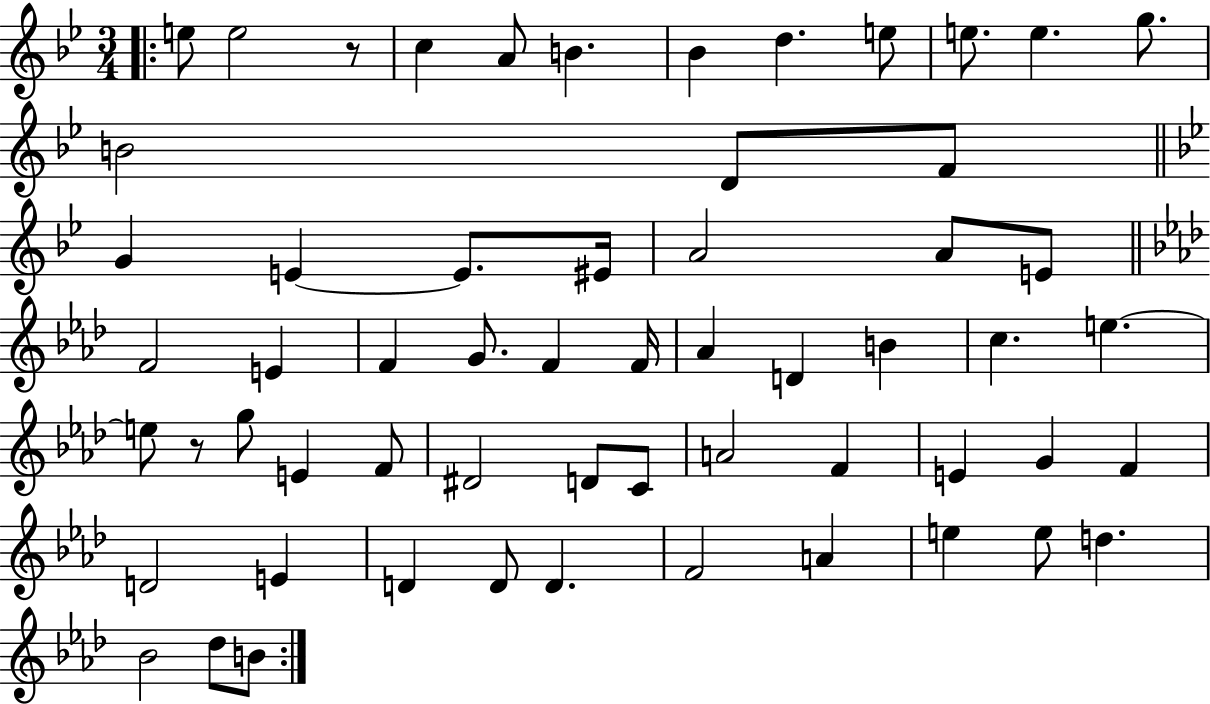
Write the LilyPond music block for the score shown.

{
  \clef treble
  \numericTimeSignature
  \time 3/4
  \key bes \major
  \repeat volta 2 { \bar ".|:" e''8 e''2 r8 | c''4 a'8 b'4. | bes'4 d''4. e''8 | e''8. e''4. g''8. | \break b'2 d'8 f'8 | \bar "||" \break \key g \minor g'4 e'4~ e'8. eis'16 | a'2 a'8 e'8 | \bar "||" \break \key aes \major f'2 e'4 | f'4 g'8. f'4 f'16 | aes'4 d'4 b'4 | c''4. e''4.~ | \break e''8 r8 g''8 e'4 f'8 | dis'2 d'8 c'8 | a'2 f'4 | e'4 g'4 f'4 | \break d'2 e'4 | d'4 d'8 d'4. | f'2 a'4 | e''4 e''8 d''4. | \break bes'2 des''8 b'8 | }
}